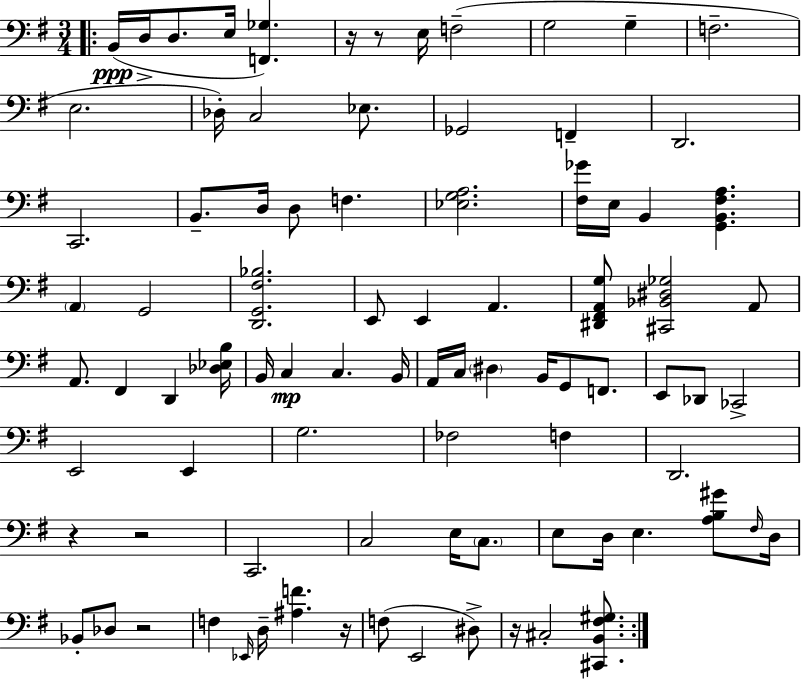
{
  \clef bass
  \numericTimeSignature
  \time 3/4
  \key e \minor
  \repeat volta 2 { \bar ".|:" b,16(\ppp d16-> d8. e16 <f, ges>4.) | r16 r8 e16 f2--( | g2 g4-- | f2.-- | \break e2. | des16-.) c2 ees8. | ges,2 f,4-- | d,2. | \break c,2. | b,8.-- d16 d8 f4. | <ees g a>2. | <fis ges'>16 e16 b,4 <g, b, fis a>4. | \break \parenthesize a,4 g,2 | <d, g, fis bes>2. | e,8 e,4 a,4. | <dis, fis, a, g>8 <cis, bes, dis ges>2 a,8 | \break a,8. fis,4 d,4 <des ees b>16 | b,16 c4\mp c4. b,16 | a,16 c16 \parenthesize dis4 b,16 g,8 f,8. | e,8 des,8 ces,2-> | \break e,2 e,4 | g2. | fes2 f4 | d,2. | \break r4 r2 | c,2. | c2 e16 \parenthesize c8. | e8 d16 e4. <a b gis'>8 \grace { fis16 } d16 | \break bes,8-. des8 r2 | f4 \grace { ees,16 } d16-- <ais f'>4. r16 | f8( e,2 dis8->) | r16 cis2-. <cis, b, fis gis>8. | \break }
}